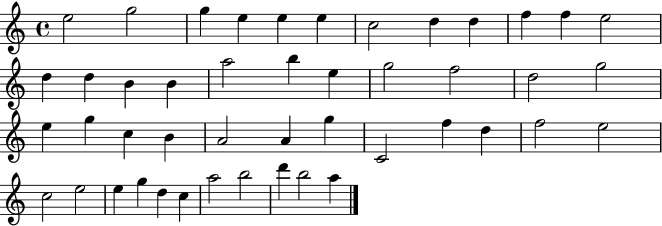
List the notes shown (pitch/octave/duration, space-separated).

E5/h G5/h G5/q E5/q E5/q E5/q C5/h D5/q D5/q F5/q F5/q E5/h D5/q D5/q B4/q B4/q A5/h B5/q E5/q G5/h F5/h D5/h G5/h E5/q G5/q C5/q B4/q A4/h A4/q G5/q C4/h F5/q D5/q F5/h E5/h C5/h E5/h E5/q G5/q D5/q C5/q A5/h B5/h D6/q B5/h A5/q